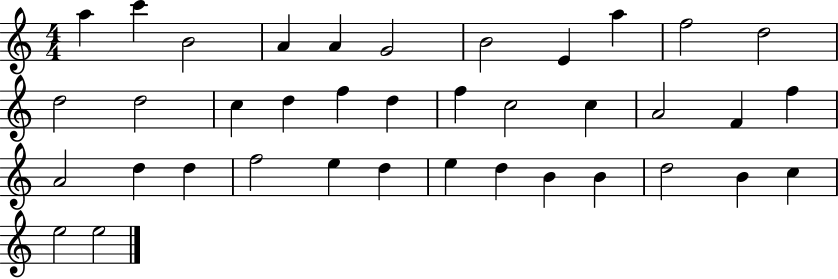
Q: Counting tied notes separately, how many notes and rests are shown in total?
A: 38